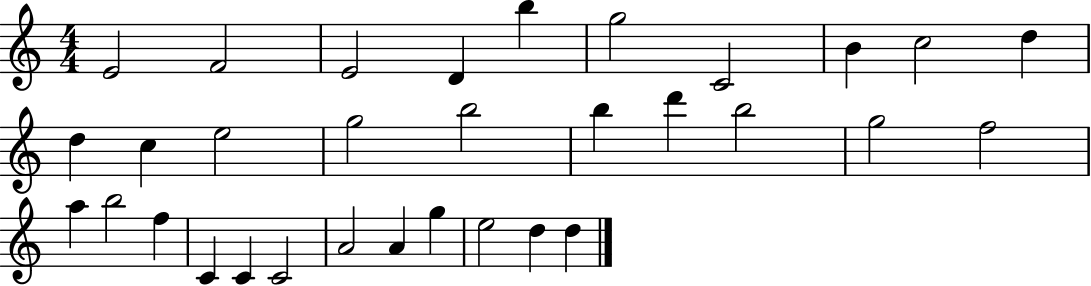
E4/h F4/h E4/h D4/q B5/q G5/h C4/h B4/q C5/h D5/q D5/q C5/q E5/h G5/h B5/h B5/q D6/q B5/h G5/h F5/h A5/q B5/h F5/q C4/q C4/q C4/h A4/h A4/q G5/q E5/h D5/q D5/q